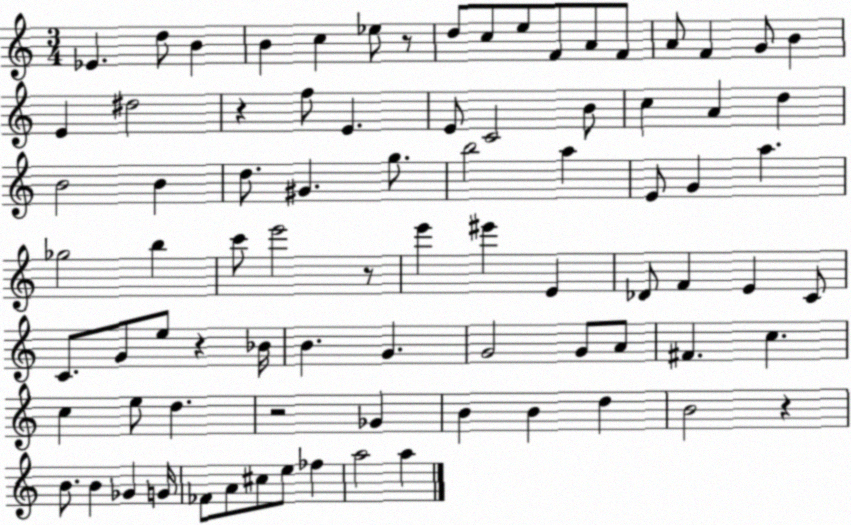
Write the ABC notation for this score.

X:1
T:
M:3/4
L:1/8
K:C
_E3 d B2 | B2 c2 _e z | d c e F A F | A F2 G B2 |
E2 ^d4 | z2 f E3 | E C4 B | c2 A2 d2 |
B4 B2 | d3/2 ^G3 =g3/2 | b4 a2 | E G2 a3 |
_g4 b2 | c' e'4 z | e'2 ^e'2 =E2 | _D F2 E2 C |
C3/2 G e z2 _B/2 | B3 G3 | G4 G A | ^F3 c3 |
c2 e d3 | z4 _G2 | B2 B2 d2 | B4 z2 |
B3/2 B2 _G2 =G/2 | _F A ^c e _f2 | a4 a2 |]